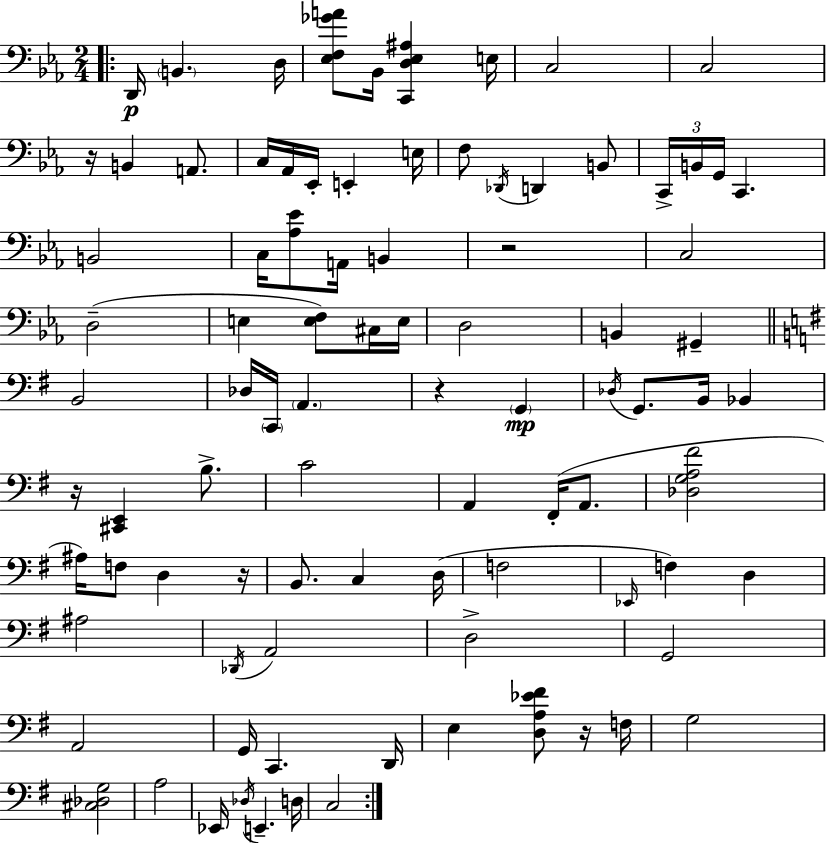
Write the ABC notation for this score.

X:1
T:
M:2/4
L:1/8
K:Cm clef=bass
|: !p!D,,/2 =B,,3 D,/2 | [E,F,_G=A] B,,/2 [C,,D,E,^A,]2 =E,/2 | C,4 | C,4 |
z/2 =B,,2 =A,,3/2 | C,/2 A,,/2 .E,,/2 .=E,,2 =E,/2 | F, {/_D,,/2} =D,,2 =B,, | (3!accent!C,,/2 =B,,/2 G,,/2 C,,3 |
=B,,4 | C,/2 [A,E] =A,,/2 =B,,2 | z4 | C,4 |
(!tenuto!D,4 | =E,2 [=E,F,]) ^C,/2 =E,/2 | D,4 | =B,,2 !tenuto!^G,,2 ||
K:Em clef=bass
B,,4 | _D,/2 C,,/2 A,,3 | z2 !mp!G,,2 | {/_D,/2} G,,3/2 B,,/2 _B,,2 |
z/2 [^C,,E,,]2 !accent!B,3/2 | C4 | A,,2 (.F,,/2 A,,3/2 | [_D,G,A,F]4 |
^A,/2) =F, D,2 z/2 | B,,3/2 C,2 (D,/2 | =F,4 | {_E,,/2} =F,2) D,2 |
^A,4 | {/_D,,/2} A,,4 | !accent!D,4 | G,,4 |
A,,4 | G,,/2 C,,3 D,,/2 | E,2 [D,A,_EF] z/2 =F,/2 | G,4 |
[^C,_D,G,]4 | A,4 | _E,,/2 {/_D,/2} !tenuto!=E,,3 =D,/2 | C,4 :|